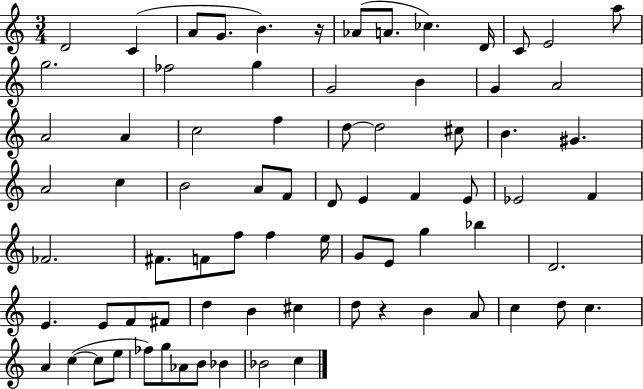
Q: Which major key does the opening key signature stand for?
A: C major